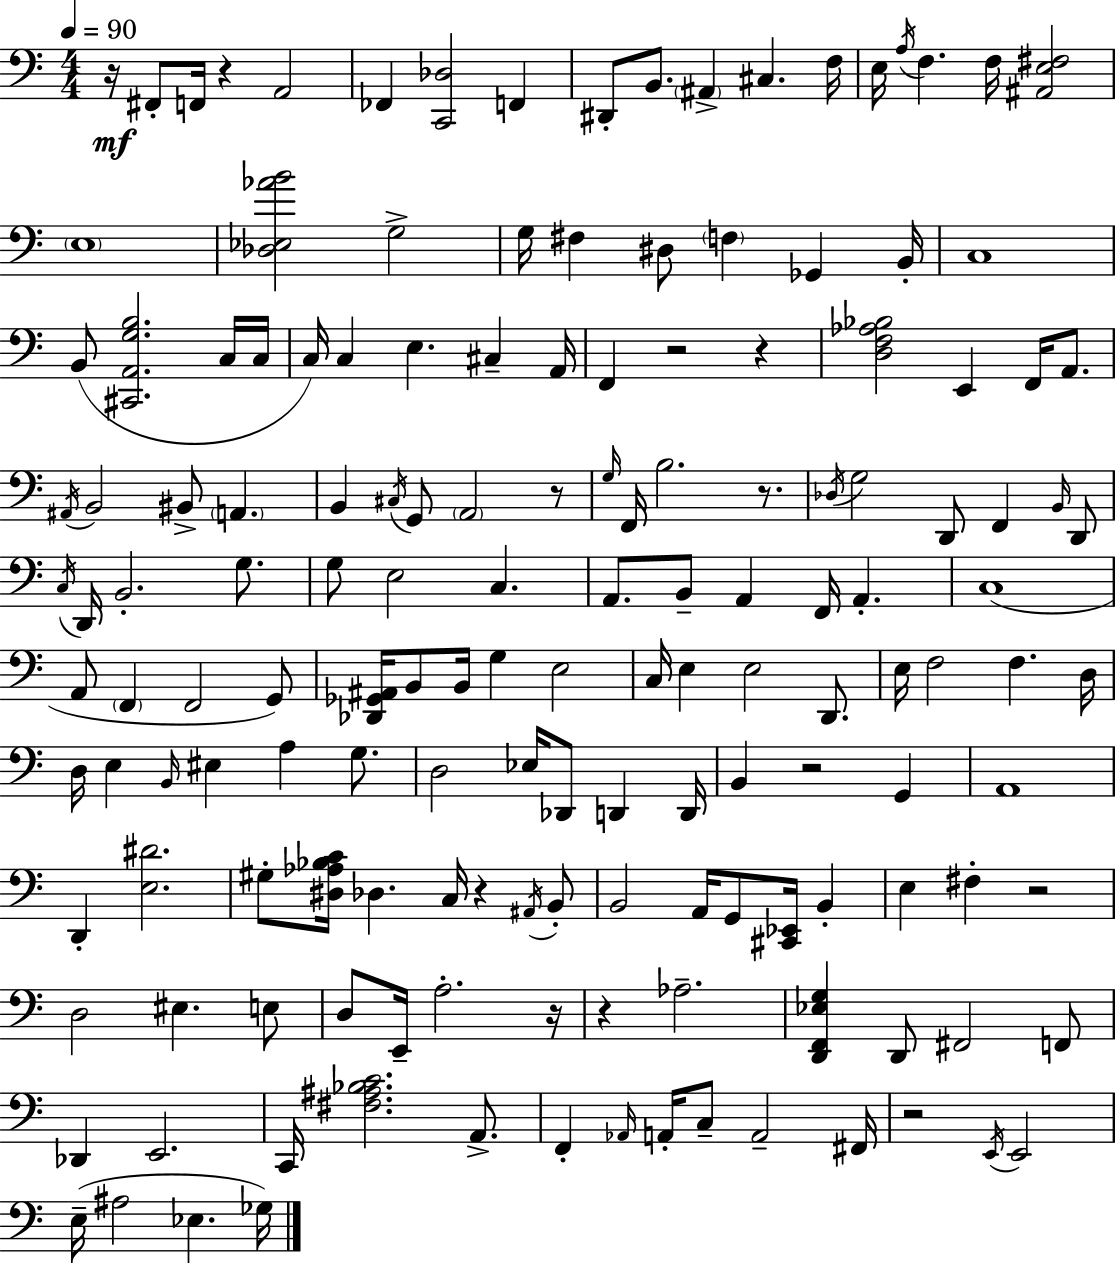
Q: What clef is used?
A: bass